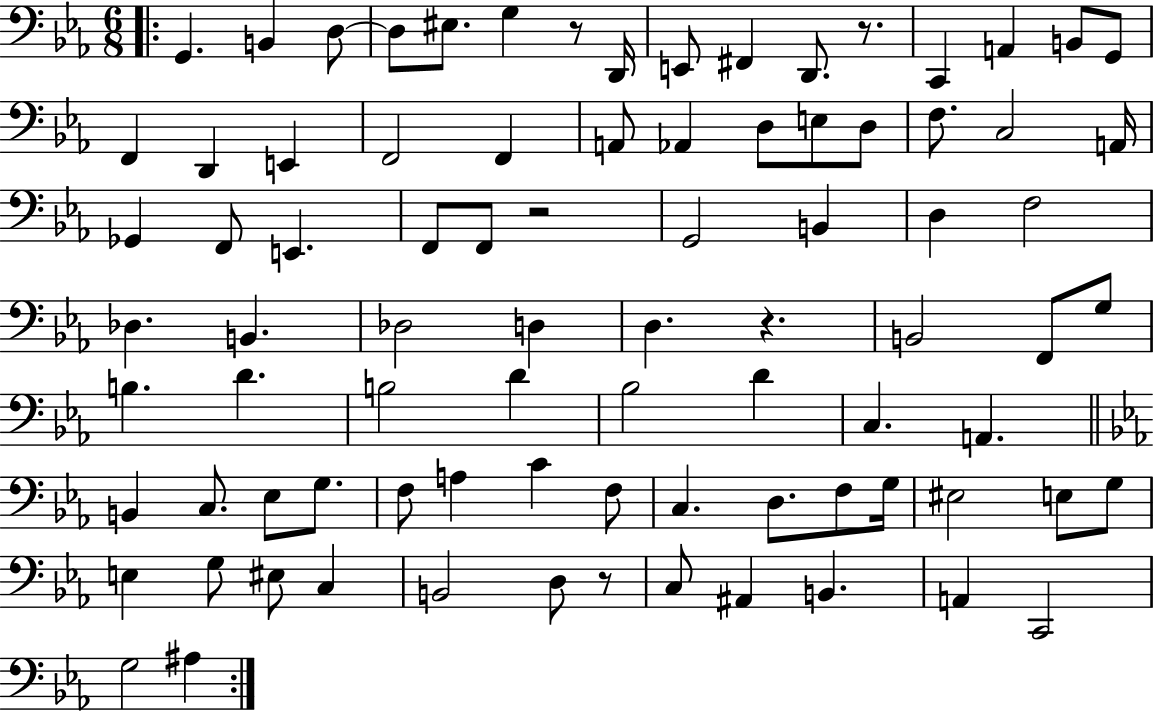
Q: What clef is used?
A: bass